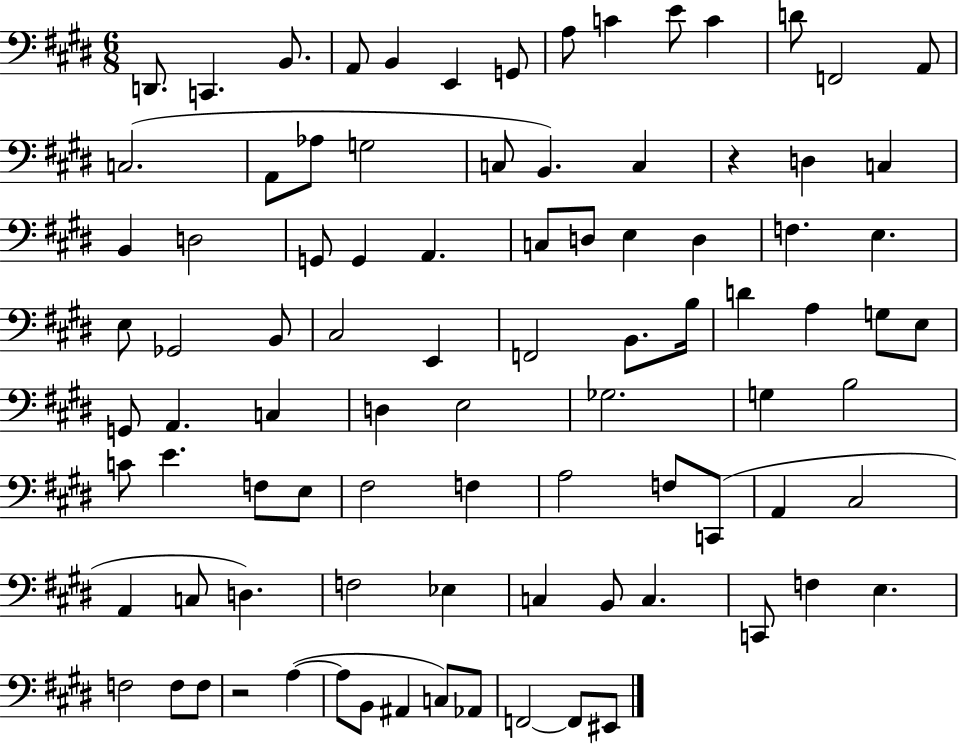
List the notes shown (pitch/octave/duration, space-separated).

D2/e. C2/q. B2/e. A2/e B2/q E2/q G2/e A3/e C4/q E4/e C4/q D4/e F2/h A2/e C3/h. A2/e Ab3/e G3/h C3/e B2/q. C3/q R/q D3/q C3/q B2/q D3/h G2/e G2/q A2/q. C3/e D3/e E3/q D3/q F3/q. E3/q. E3/e Gb2/h B2/e C#3/h E2/q F2/h B2/e. B3/s D4/q A3/q G3/e E3/e G2/e A2/q. C3/q D3/q E3/h Gb3/h. G3/q B3/h C4/e E4/q. F3/e E3/e F#3/h F3/q A3/h F3/e C2/e A2/q C#3/h A2/q C3/e D3/q. F3/h Eb3/q C3/q B2/e C3/q. C2/e F3/q E3/q. F3/h F3/e F3/e R/h A3/q A3/e B2/e A#2/q C3/e Ab2/e F2/h F2/e E#2/e